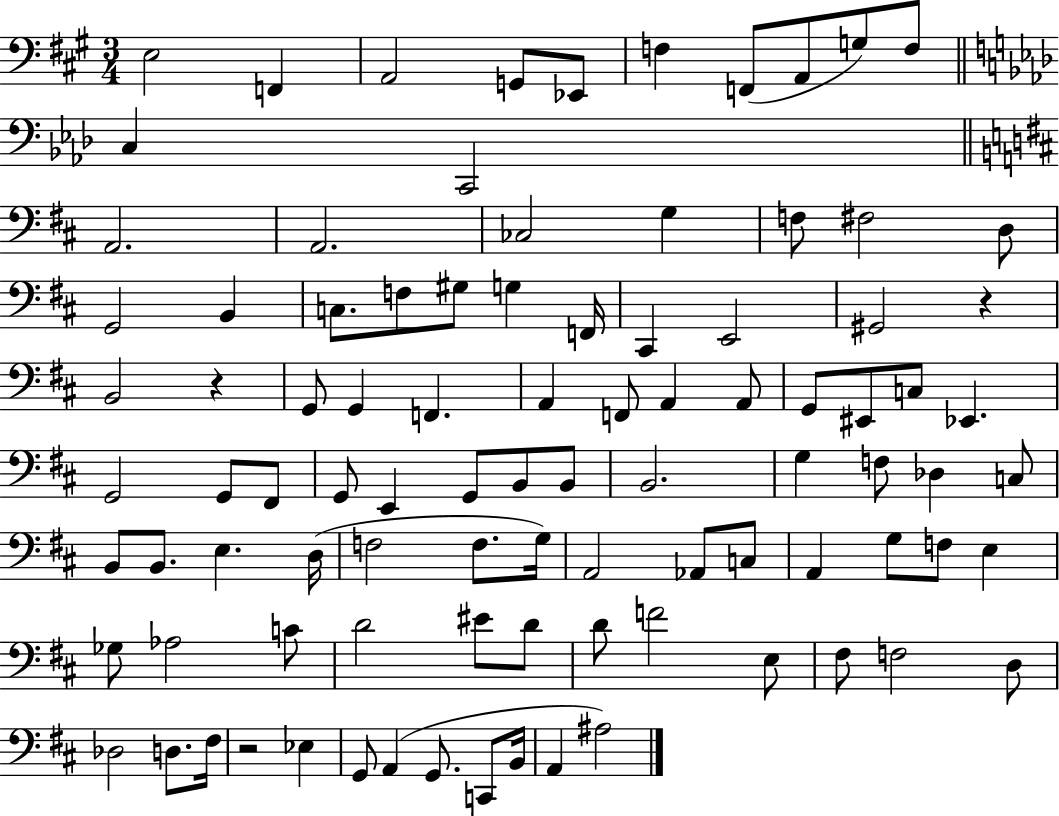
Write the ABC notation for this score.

X:1
T:
M:3/4
L:1/8
K:A clef=bass
E,4 =F,,2 | A,,4 =G,, _E,, | =F,2 (=F,, A,, =G,) =F, ||
K:Fm clef=bass
C,2 C,,4 ||
K:Bm clef=bass
A,,6 | A,,6 | _C,4 G,2 | =F, ^F,4 D, |
G,,4 B,,2 | =C,3/2 =F, ^G, =G,2 =F,,/2 | C,,2 E,,4 | ^G,,4 z2 |
B,,4 z2 | G,, G,,2 =F,,3 | A,,2 =F,, A,,2 A,, | G,, ^E,, =C, _E,,3 |
G,,4 G,, F,, | G,, E,,2 G,, B,, B,, | B,,6 | G,2 =F, _D,2 =C, |
B,, B,,3/2 E,3 (D,/2 | =F,4 =F,3/2 G,/2) | A,,4 _A,, =C, | A,,2 G, =F, E,2 |
_G, _A,4 =C | D4 ^E D | D =F4 E, | F, =F,4 D, |
_D,4 =D,3/2 F,/2 | z4 _E,2 | G,, (A,,2 G,,3/2 =C,, B,,/2 | A,,2 ^A,4) |]